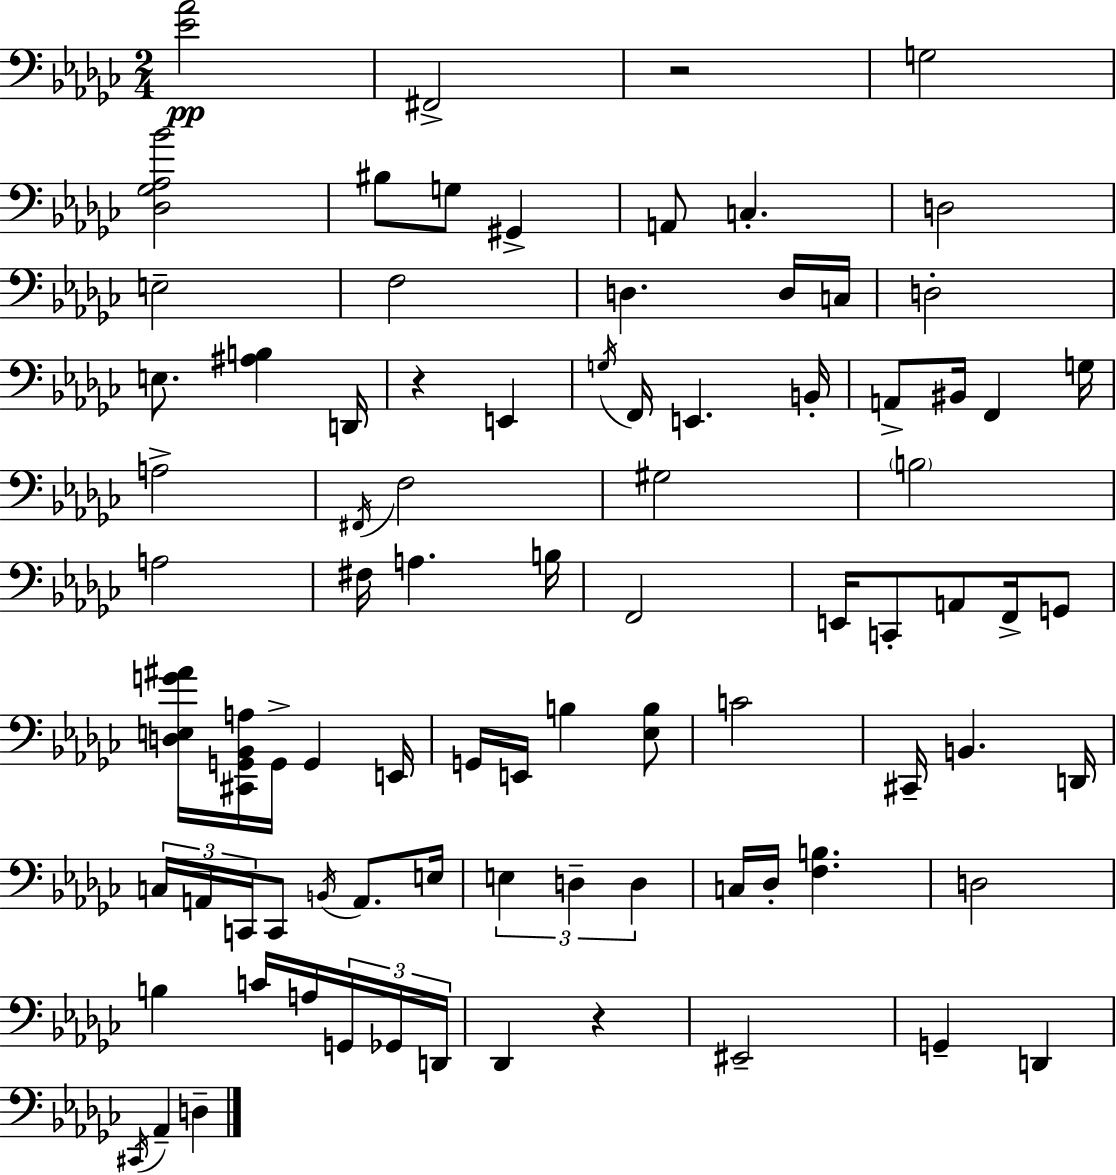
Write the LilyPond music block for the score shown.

{
  \clef bass
  \numericTimeSignature
  \time 2/4
  \key ees \minor
  <ees' aes'>2\pp | fis,2-> | r2 | g2 | \break <des ges aes bes'>2 | bis8 g8 gis,4-> | a,8 c4.-. | d2 | \break e2-- | f2 | d4. d16 c16 | d2-. | \break e8. <ais b>4 d,16 | r4 e,4 | \acciaccatura { g16 } f,16 e,4. b,16-. | a,8-> bis,16 f,4 g16 | \break a2-> | \acciaccatura { fis,16 } f2 | gis2 | \parenthesize b2 | \break a2 | fis16 a4. b16 | f,2 | e,16 c,8-. a,8 f,16-> g,8 | \break <d e g' ais'>16 <cis, g, bes, a>16 g,16-> g,4 e,16 | g,16 e,16 b4 <ees b>8 | c'2 | cis,16-- b,4. d,16 | \break \tuplet 3/2 { c16 a,16 c,16 } c,8 \acciaccatura { b,16 } a,8. e16 | \tuplet 3/2 { e4 d4-- d4 } | c16 des16-. <f b>4. | d2 | \break b4 c'16 a16 \tuplet 3/2 { g,16 ges,16 d,16 } | des,4 r4 | eis,2-- | g,4-- d,4 | \break \acciaccatura { cis,16 } aes,4-- d4-- | \bar "|."
}